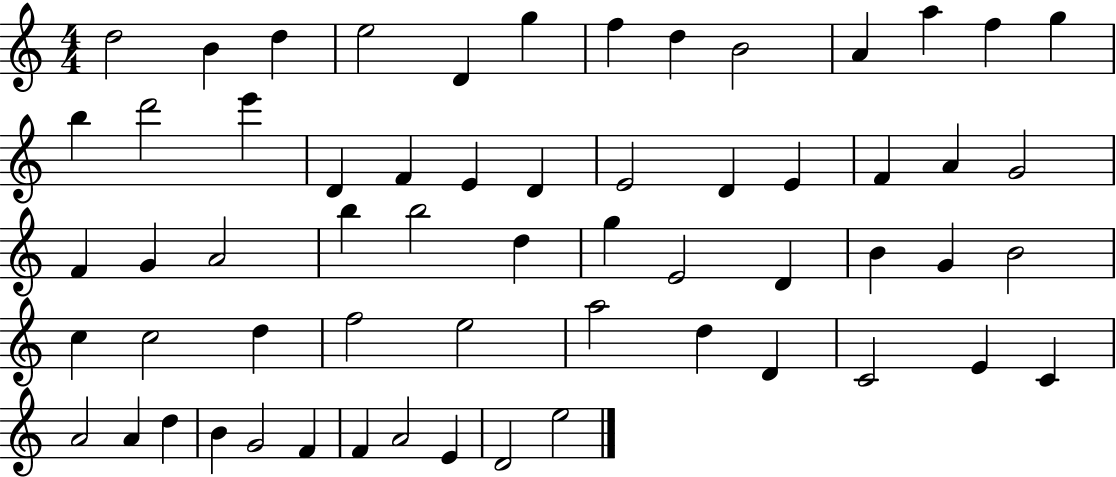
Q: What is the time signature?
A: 4/4